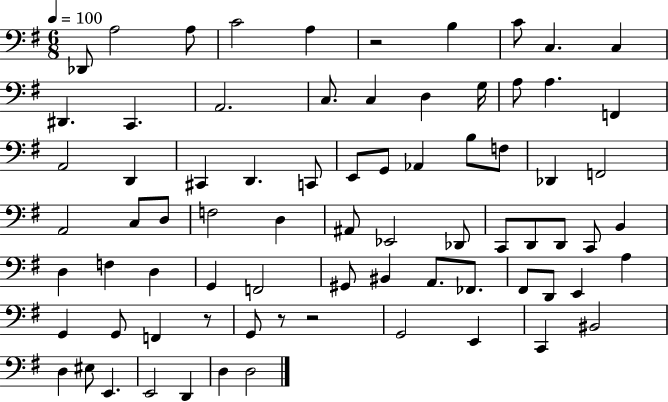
X:1
T:
M:6/8
L:1/8
Q:1/4=100
K:G clef=bass
_D,, A,4 A, | C4 A,2 | z4 B,2 | C C,3 C,2 |
^D,,3 C,,3 | A,,6 | C,3/2 C,2 D,2 G,/2 | A, A,3 =F,,2 |
A,,4 D,,2 | ^C,,2 D,,3 =C,, | E,, G,, _A,,2 B, =F, | _D,,2 =F,,4 |
A,,4 C, D, | =F,4 D,2 | ^A,, _E,,4 _D,, | C,, D,, D,, C,, B,,2 |
D,2 =F,2 D,2 | G,,2 =F,,4 | ^G,, ^B,,2 A,,3/2 _F,,3/2 | F,, D,, E,,2 A,2 |
G,,2 G,, =F,,2 z | G,, z z4 | G,,4 E,,2 | C,,2 ^B,,4 |
D,2 ^E, =E,,3 | E,,4 D,,2 | D,2 D,4 |]